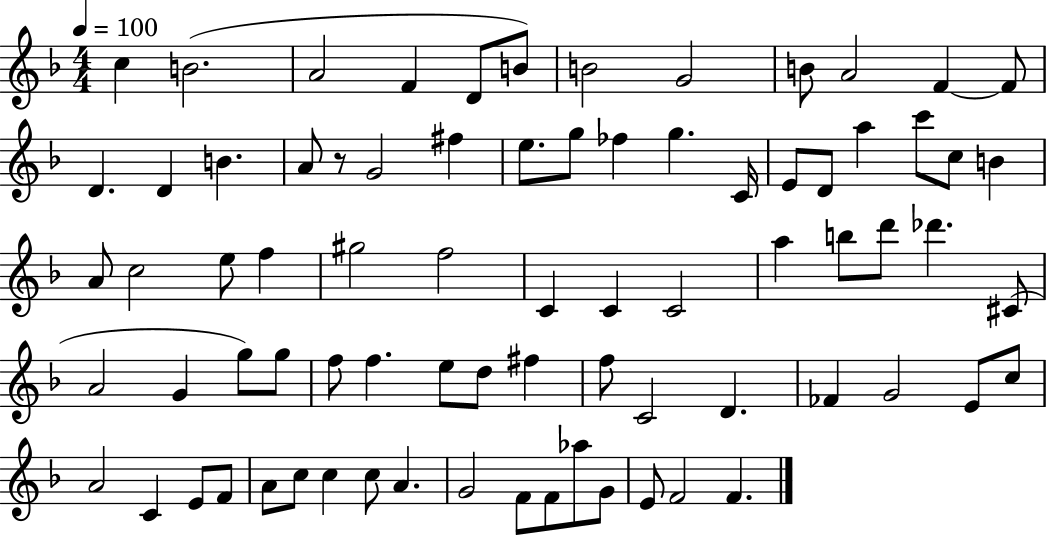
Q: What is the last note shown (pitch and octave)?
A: F4